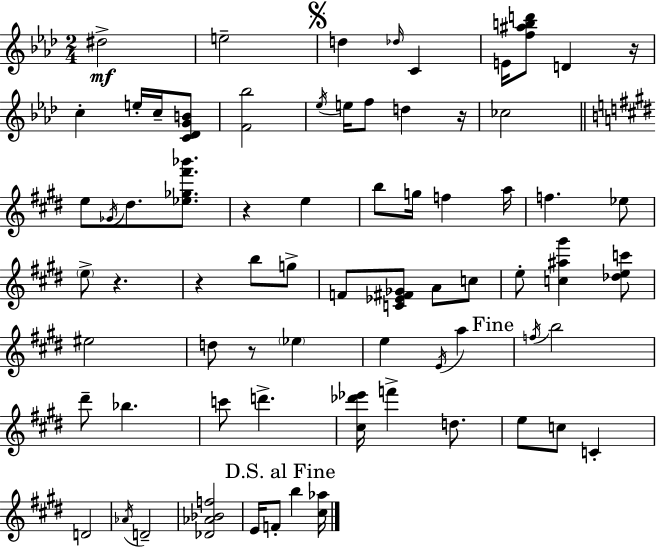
D#5/h E5/h D5/q {Db5/s} C4/q E4/s [F5,A#5,B5,D6]/e D4/q R/s C5/q E5/s C5/s [C4,Db4,G4,B4]/e [F4,Bb5]/h {Eb5/s} E5/s F5/e D5/q R/s Cb5/h E5/e {Gb4/s} D#5/e. [Eb5,Gb5,F#6,Bb6]/e. R/q E5/q B5/e G5/s F5/q A5/s F5/q. Eb5/e E5/e R/q. R/q B5/e G5/e F4/e [C4,Eb4,F#4,Gb4]/e A4/e C5/e E5/e [C5,A#5,G#6]/q [Db5,E5,C6]/e E#5/h D5/e R/e Eb5/q E5/q {E4/s} A5/q {F5/s} B5/h D#6/e Bb5/q. C6/e D6/q. [C#5,Db6,Eb6]/s F6/q D5/e. E5/e C5/e C4/q D4/h {Ab4/s} D4/h [Db4,Ab4,Bb4,F5]/h E4/s F4/e B5/q [C#5,Ab5]/s